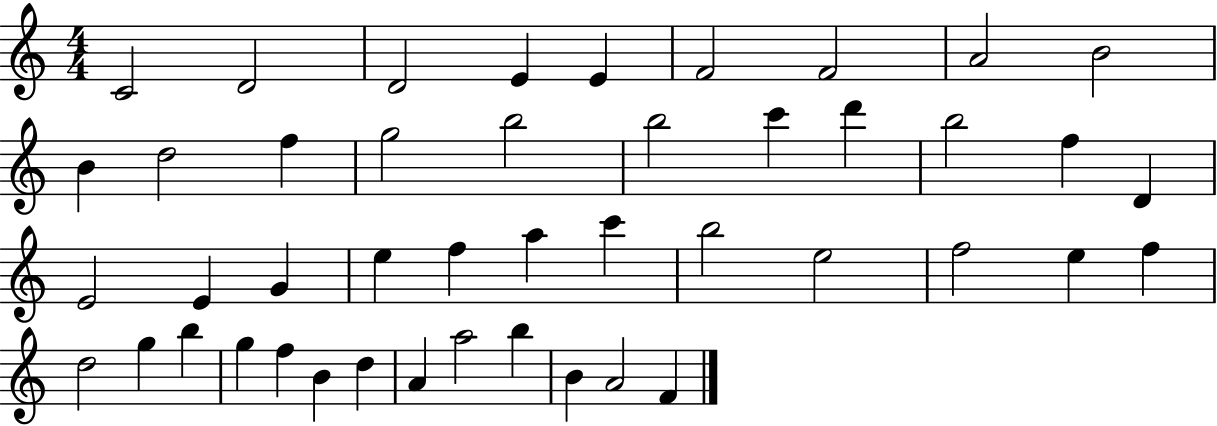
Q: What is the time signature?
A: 4/4